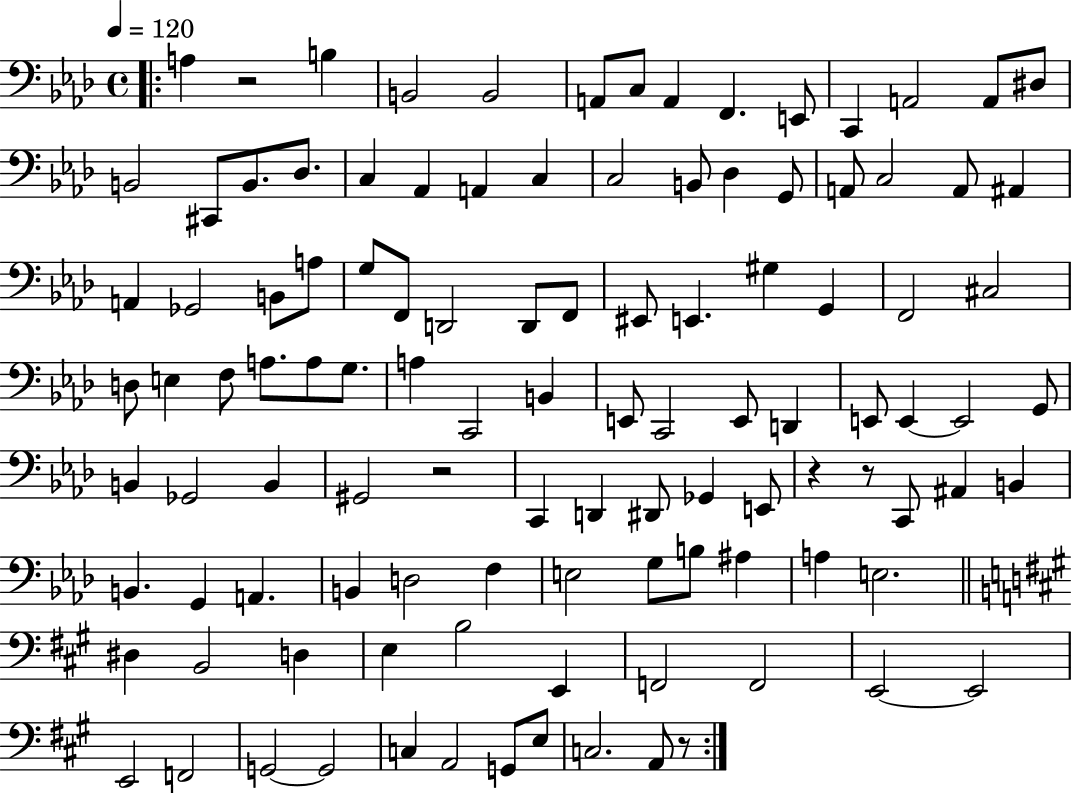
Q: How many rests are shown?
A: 5